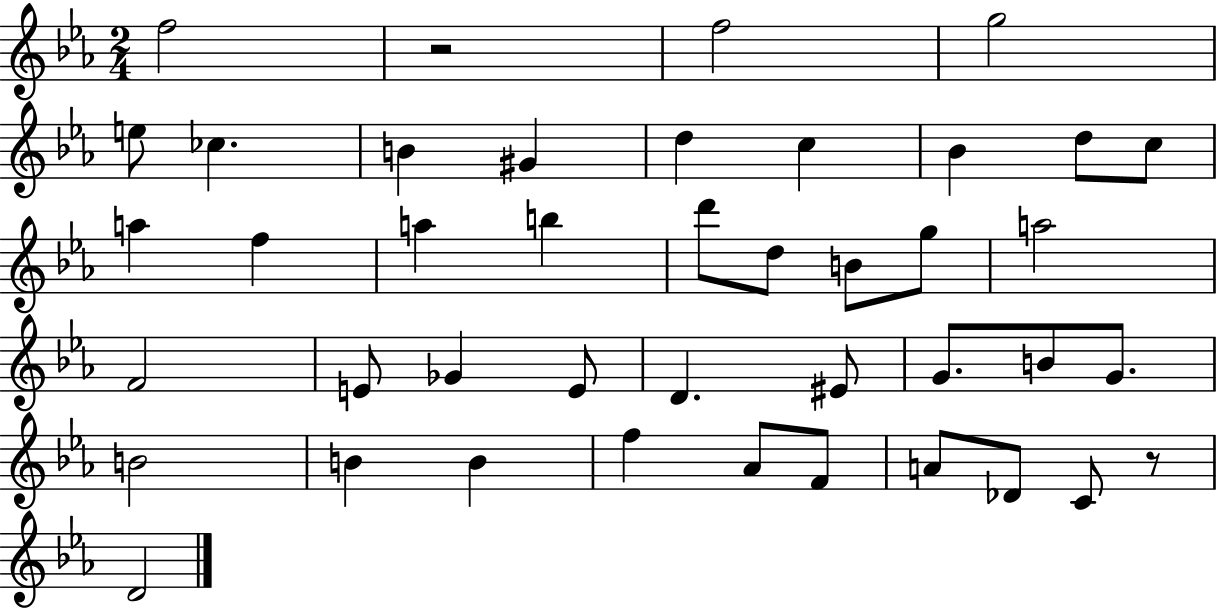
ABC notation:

X:1
T:
M:2/4
L:1/8
K:Eb
f4 | z4 | f4 | g4 |
=e _c3 | =B2 ^G2 | d2 c2 | B2 d c |
=a2 f2 | =a2 =b2 | d' d =B g | =a4 |
F4 | =E _G2 =E | D3 ^E | G3/2 =B G3/2 |
=B4 | =B2 =B2 | f2 A F | =A _D C z |
D4 |]